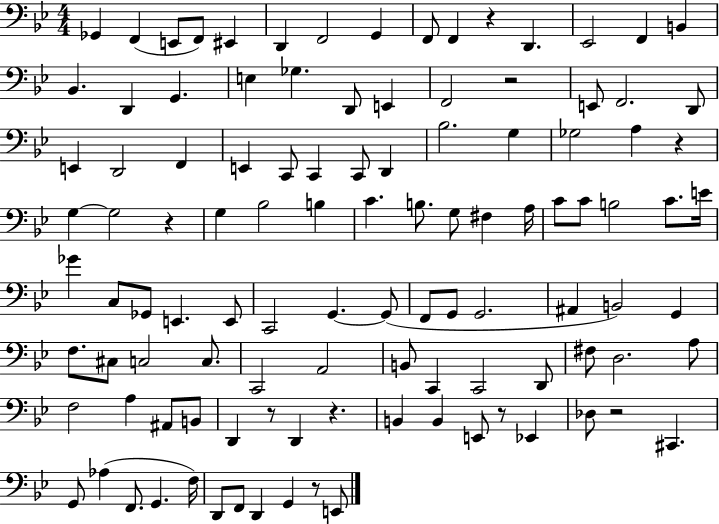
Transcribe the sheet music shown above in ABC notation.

X:1
T:
M:4/4
L:1/8
K:Bb clef=bass
_G,,2 (F,,2 =E,, F,,) ^E,,2 | D,,2 F,,4 G,,2 | F,, F,,2 z2 D,,3 | E,,4 F,,2 =B,,2 |
B,,3 D,,2 G,,3 | =E,2 _G,3 D,, =E,,2 | F,,4 z4 | =E,, F,,6 D,, |
=E,,2 D,,4 F,,2 | =E,,2 C,, C,,2 C,, D,,2 | B,6 G,2 | _G,4 A,2 z2 |
G,2- G,4 z2 | G,2 B,4 =B,2 | C3 =B,3/2 G, ^F,2 A,/2 | C C =B,4 C3/2 =E/2 |
_G2 C, _G,, =E,,3 =E,, | C,,4 G,,3- (G,, | F,, G,, G,,6 | ^A,,2 =B,,4) G,,2 |
F,3/2 ^C, =C,4 =C,3/2 | C,,4 A,,4 | =B,, C,,2 C,,4 D,, | ^F, D,6 A, |
F,4 A,2 ^A,, =B,, | D,,2 z D,,2 z3 | =B,,2 =B,,2 =E,, z _E,,2 | _D, z4 ^C,,3 |
G,, (_A,2 F,,3/2 G,,3 F,/2) | D,, F,, D,,2 G,,2 z =E,, |]